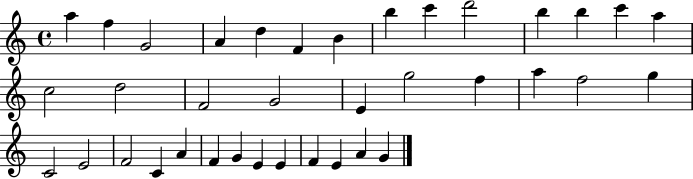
{
  \clef treble
  \time 4/4
  \defaultTimeSignature
  \key c \major
  a''4 f''4 g'2 | a'4 d''4 f'4 b'4 | b''4 c'''4 d'''2 | b''4 b''4 c'''4 a''4 | \break c''2 d''2 | f'2 g'2 | e'4 g''2 f''4 | a''4 f''2 g''4 | \break c'2 e'2 | f'2 c'4 a'4 | f'4 g'4 e'4 e'4 | f'4 e'4 a'4 g'4 | \break \bar "|."
}